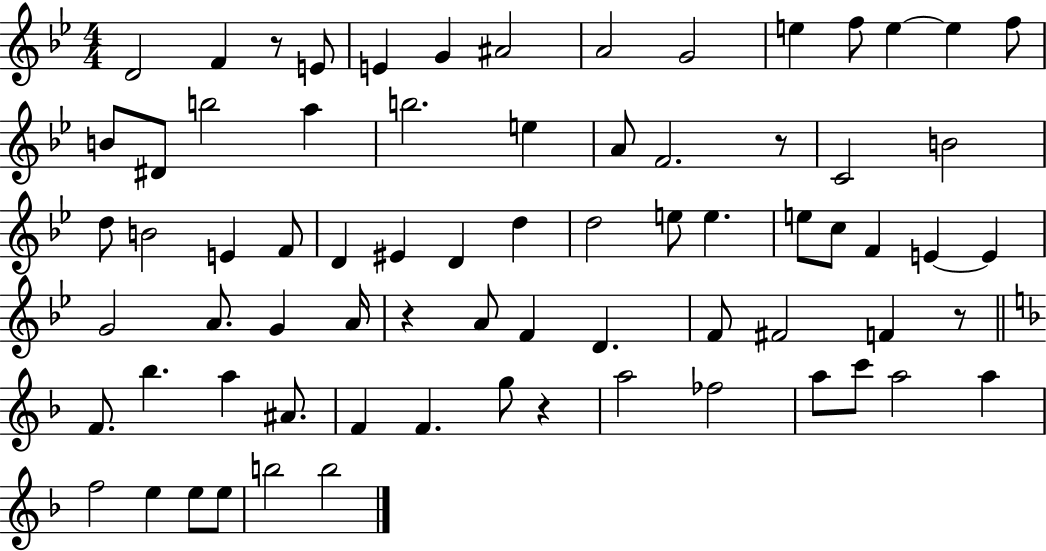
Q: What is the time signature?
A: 4/4